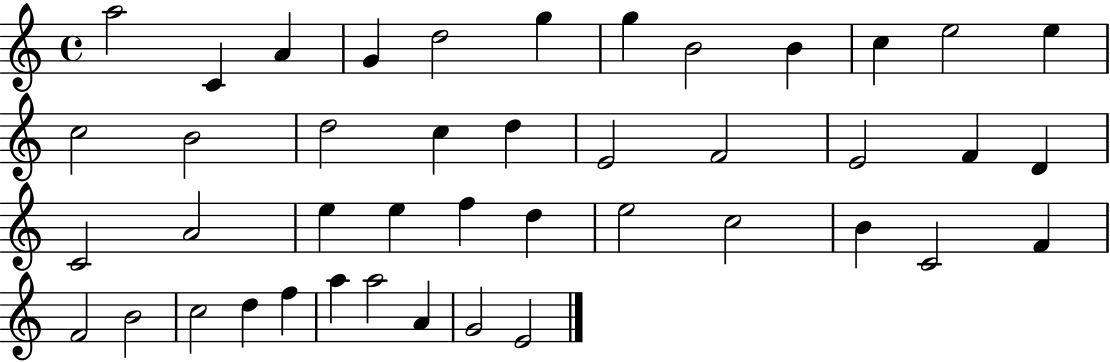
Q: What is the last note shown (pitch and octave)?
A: E4